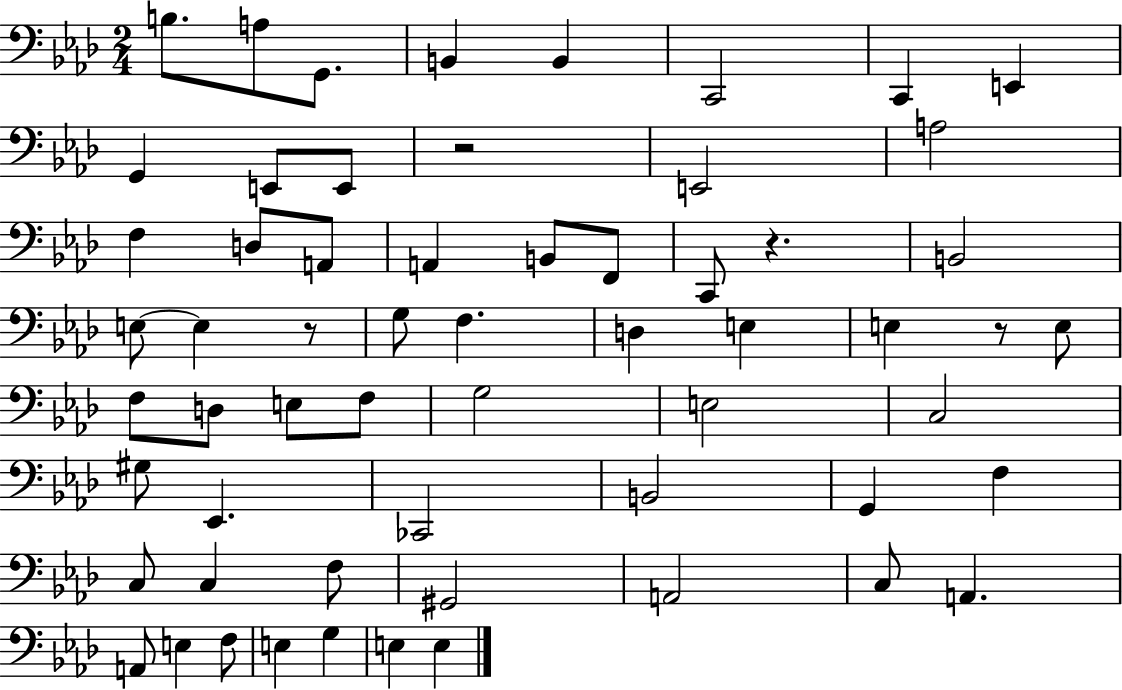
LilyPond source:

{
  \clef bass
  \numericTimeSignature
  \time 2/4
  \key aes \major
  b8. a8 g,8. | b,4 b,4 | c,2 | c,4 e,4 | \break g,4 e,8 e,8 | r2 | e,2 | a2 | \break f4 d8 a,8 | a,4 b,8 f,8 | c,8 r4. | b,2 | \break e8~ e4 r8 | g8 f4. | d4 e4 | e4 r8 e8 | \break f8 d8 e8 f8 | g2 | e2 | c2 | \break gis8 ees,4. | ces,2 | b,2 | g,4 f4 | \break c8 c4 f8 | gis,2 | a,2 | c8 a,4. | \break a,8 e4 f8 | e4 g4 | e4 e4 | \bar "|."
}